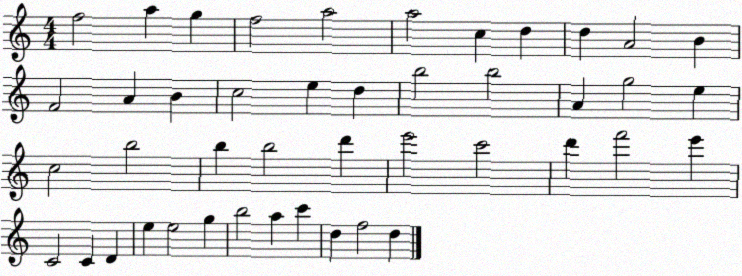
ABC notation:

X:1
T:
M:4/4
L:1/8
K:C
f4 a2 g2 | f4 a4 | a4 c2 d2 | d2 A4 B2 |
F4 A2 B2 | c4 e2 d2 | b4 b4 | A2 g4 e2 |
c4 b4 | b2 b4 d'2 | e'4 c'4 | d'2 f'4 e'2 |
C4 C2 D2 | e2 e4 g2 | b4 a2 c'2 | d2 f4 d2 |]